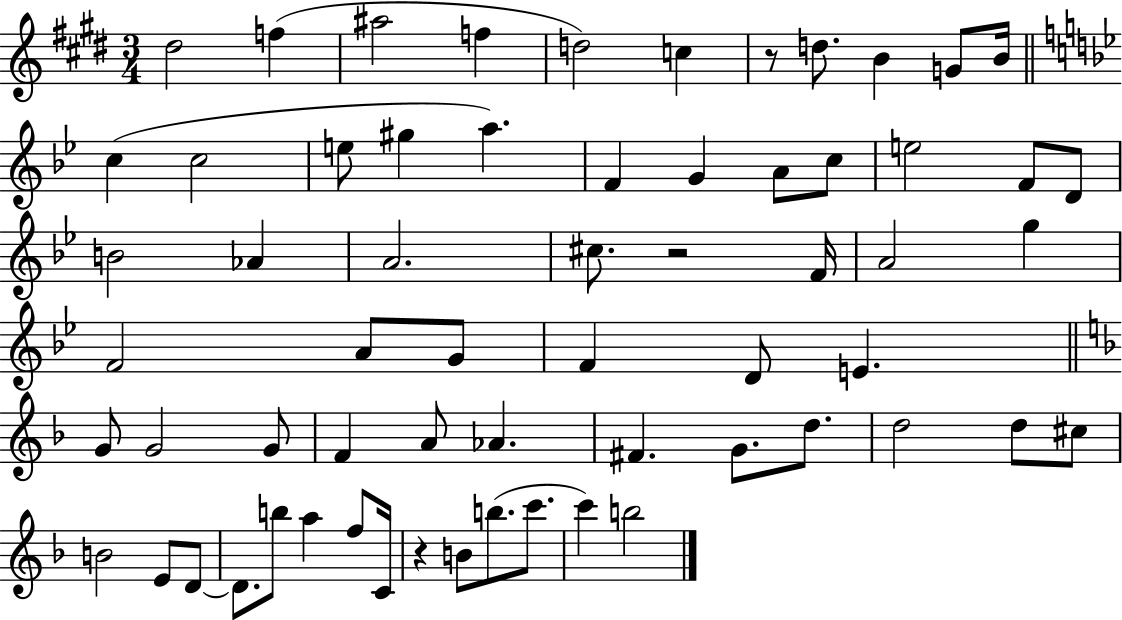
D#5/h F5/q A#5/h F5/q D5/h C5/q R/e D5/e. B4/q G4/e B4/s C5/q C5/h E5/e G#5/q A5/q. F4/q G4/q A4/e C5/e E5/h F4/e D4/e B4/h Ab4/q A4/h. C#5/e. R/h F4/s A4/h G5/q F4/h A4/e G4/e F4/q D4/e E4/q. G4/e G4/h G4/e F4/q A4/e Ab4/q. F#4/q. G4/e. D5/e. D5/h D5/e C#5/e B4/h E4/e D4/e D4/e. B5/e A5/q F5/e C4/s R/q B4/e B5/e. C6/e. C6/q B5/h